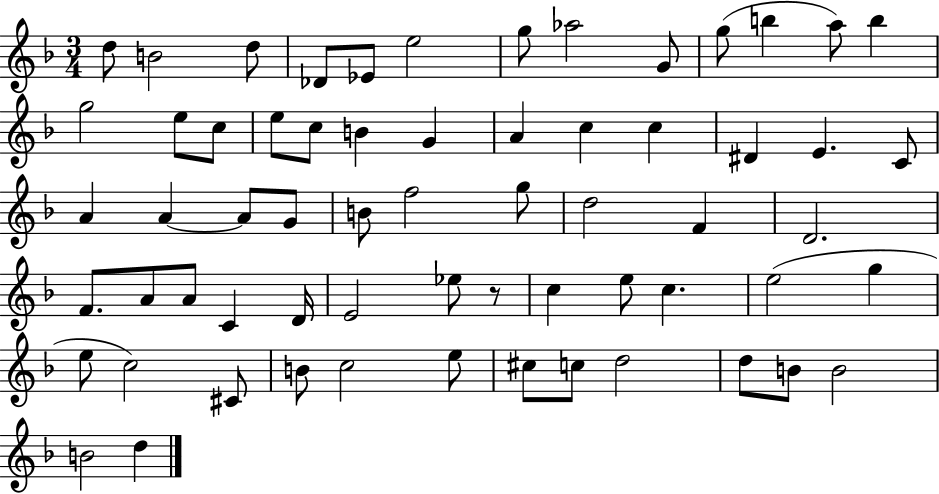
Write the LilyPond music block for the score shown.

{
  \clef treble
  \numericTimeSignature
  \time 3/4
  \key f \major
  d''8 b'2 d''8 | des'8 ees'8 e''2 | g''8 aes''2 g'8 | g''8( b''4 a''8) b''4 | \break g''2 e''8 c''8 | e''8 c''8 b'4 g'4 | a'4 c''4 c''4 | dis'4 e'4. c'8 | \break a'4 a'4~ a'8 g'8 | b'8 f''2 g''8 | d''2 f'4 | d'2. | \break f'8. a'8 a'8 c'4 d'16 | e'2 ees''8 r8 | c''4 e''8 c''4. | e''2( g''4 | \break e''8 c''2) cis'8 | b'8 c''2 e''8 | cis''8 c''8 d''2 | d''8 b'8 b'2 | \break b'2 d''4 | \bar "|."
}